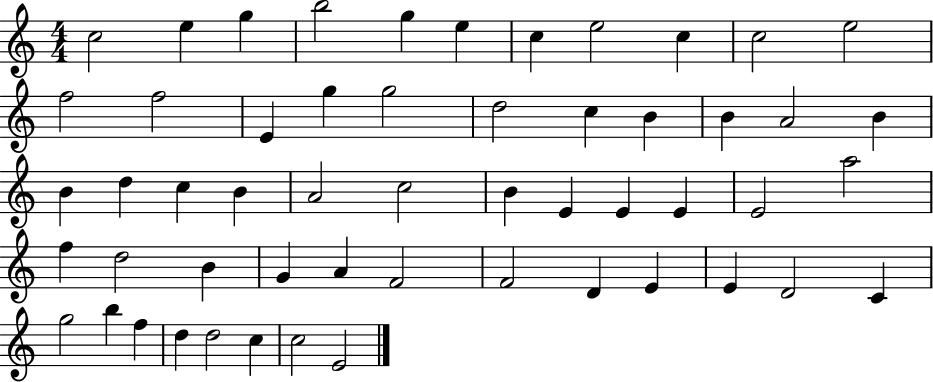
X:1
T:
M:4/4
L:1/8
K:C
c4 e2 g2 | b4 g2 e2 | c2 e4 c2 | c4 e4 |
f4 f4 | E2 g2 g4 | d4 c2 B2 | B2 A4 B2 |
B2 d2 c2 B2 | A4 c4 | B2 E2 E2 E2 | E4 a4 |
f2 d4 B2 | G2 A2 F4 | F4 D2 E2 | E2 D4 C2 |
g4 b2 f2 | d2 d4 c2 | c4 E4 |]